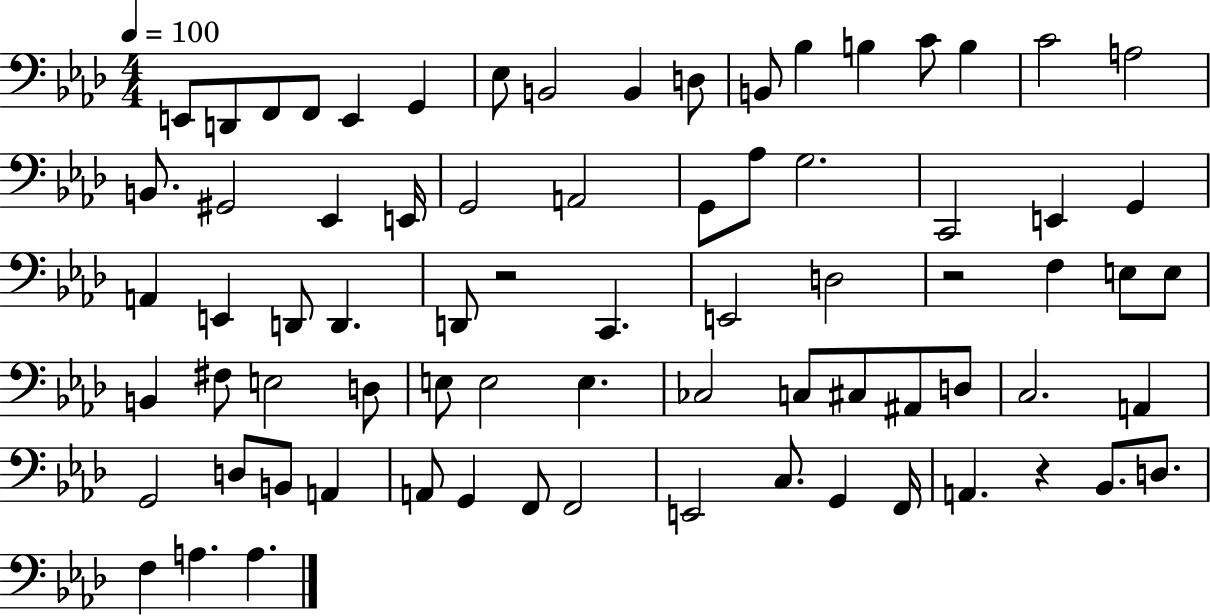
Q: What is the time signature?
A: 4/4